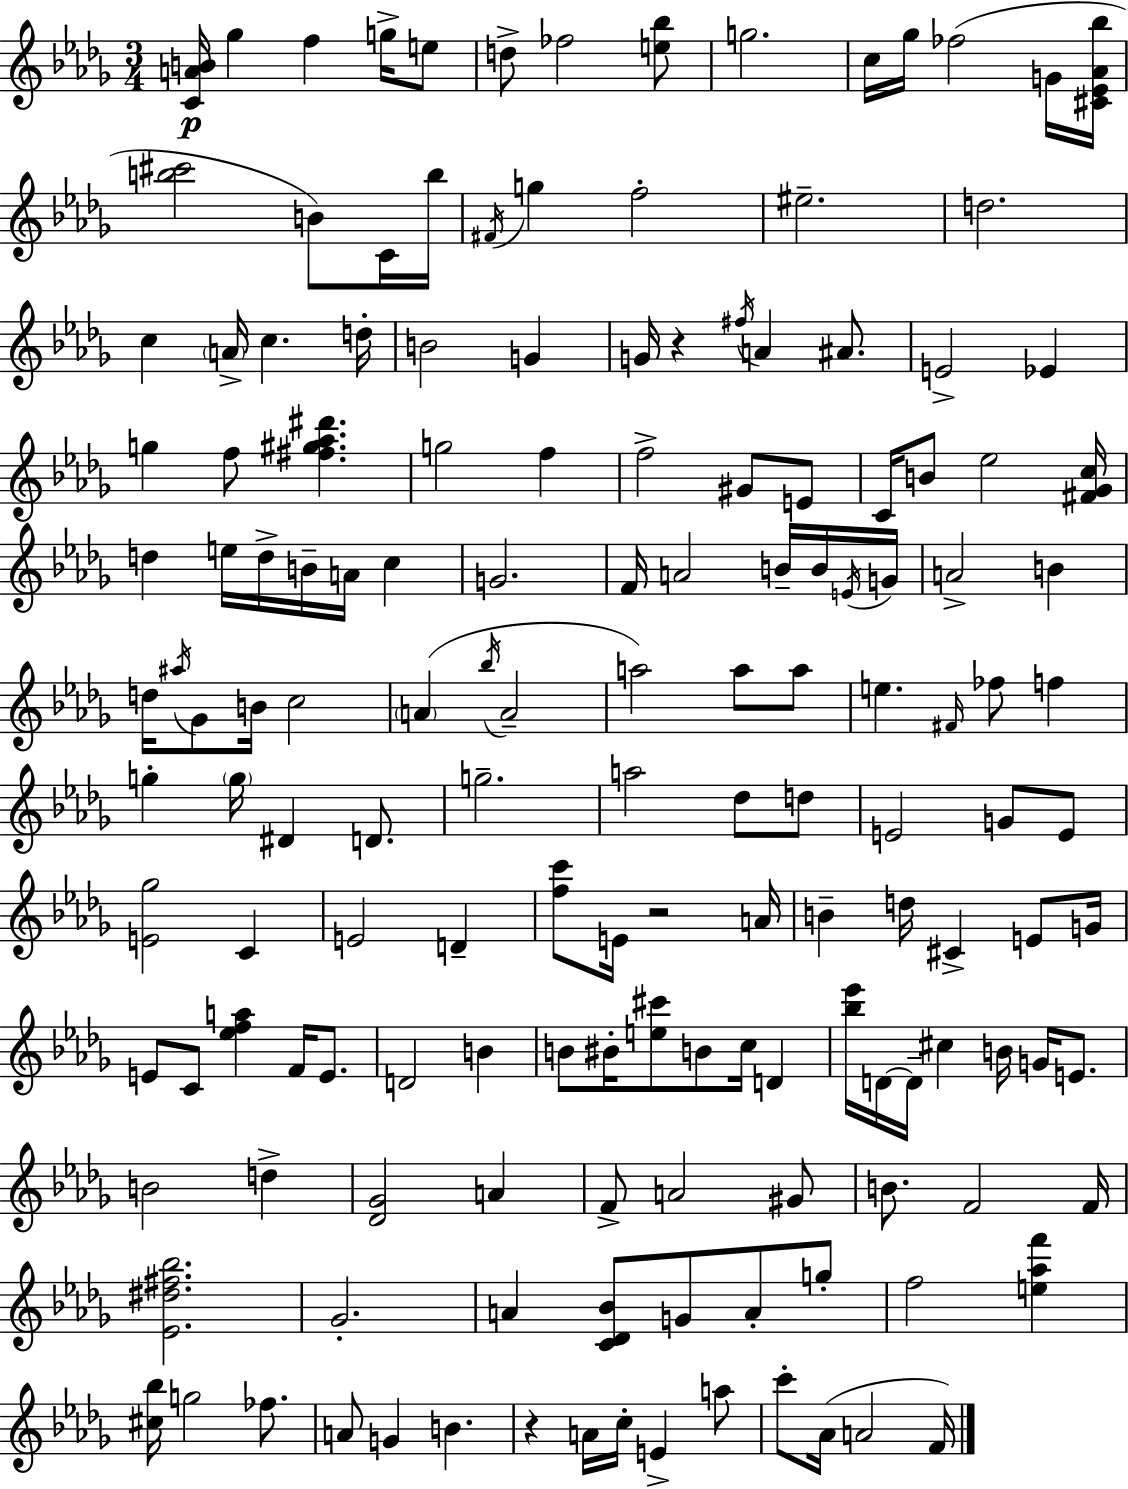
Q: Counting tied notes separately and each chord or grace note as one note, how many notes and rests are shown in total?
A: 156